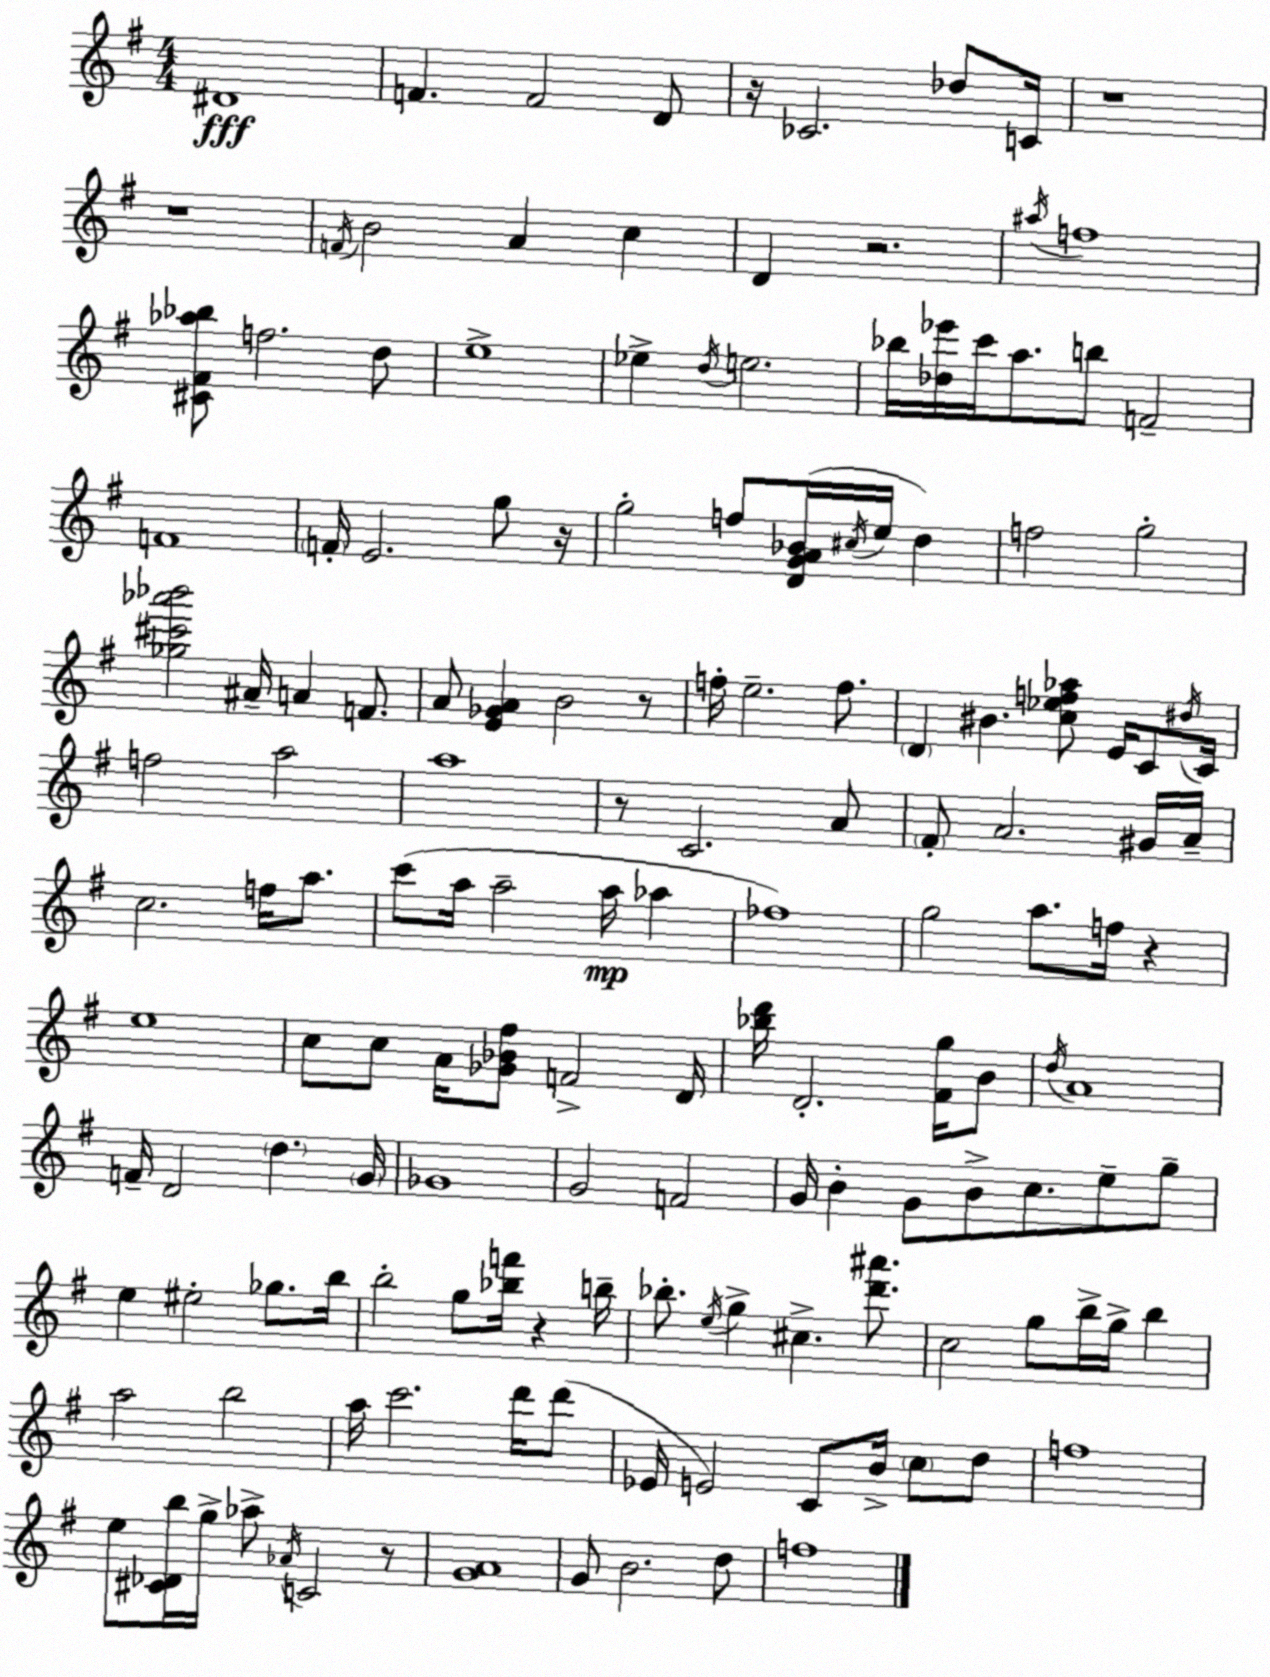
X:1
T:
M:4/4
L:1/8
K:G
!fff!^D8 | =F3 =F4 D | z/2 _C6 _d =C/2 | z8 |
z8 | {/=F/2} B4 A2 c2 | D2 z6 | {/^a/2} =f8 |
[^CF_a_b] =f6 d | !accent!e8 | !accent!_e2 {/d/2} =e6 | _b/2 [_d_e']/2 c'/2 a3/2 =b !tenuto!=F4 |
=F8 | .=F/2 E6 g z/2 | .g4 =f ([DGA_B]/2 {/^c/2} e/2 d2) | =f4 .g4 |
[_g^c'_a'_b']4 !tenuto!^A/2 =A2 =F3/2 | A [E_GA]2 B4 z | .=f/2 !tenuto!e6 =f3/2 | D2 ^B3 [c_e=f_a] =E/2 C {/^d/2} C/2 |
=f4 a4 | a8 | z C6 A | .F A6 ^G/2 !tenuto!A/2 |
c6 =f/2 a3/2 | (c' a/2 !tenuto!a4 !mp!a/2 _a2 | _f8) | g4 a3/2 =f/2 z2 |
e8 | c c A/2 [_G_Bf] !accent!=F4 D/2 | [_bd']/2 .D6 [Fg]/2 =B | {/d/2} A8 |
!tenuto!=F/2 D4 d3 G/2 | _G8 | G4 =F4 | G/2 .B2 G !accent!B c3/2 !tenuto!e !tenuto!g |
e2 .^e4 _g3/2 b/2 | .b4 g [_b=f']/2 z2 !tenuto!=b/2 | ._b3/2 {/e/2} !accent!g2 !accent!^c3 [d'^a']3/2 | c4 g !accent!b/2 !accent!g/2 b2 |
a4 b4 | a/2 c'6 d'/2 (d' | _E/2 =E4) C !accent!B/2 c d | =f8 |
e [^C_Db]/2 !accent!g/2 !accent!_a {/_A/2} =C4 z | [GA]8 | G B6 d | =f8 |]